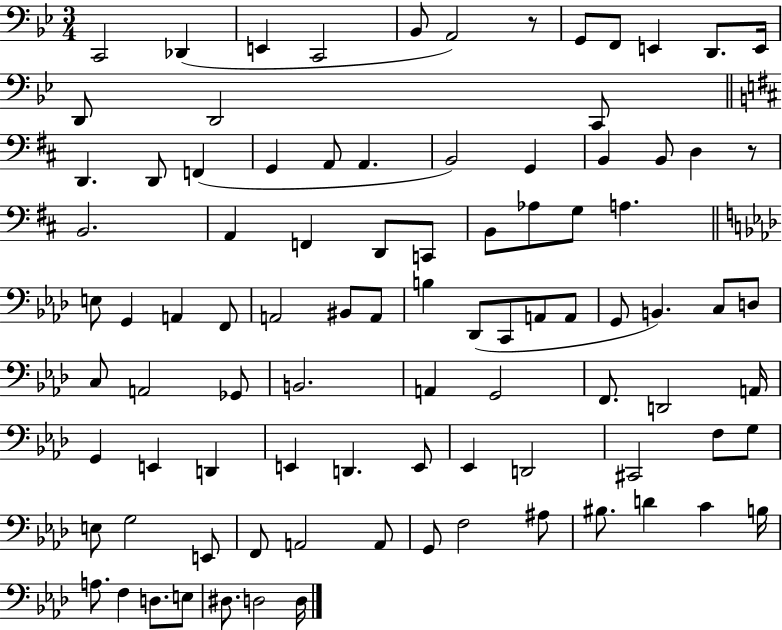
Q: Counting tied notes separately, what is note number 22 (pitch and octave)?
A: G2